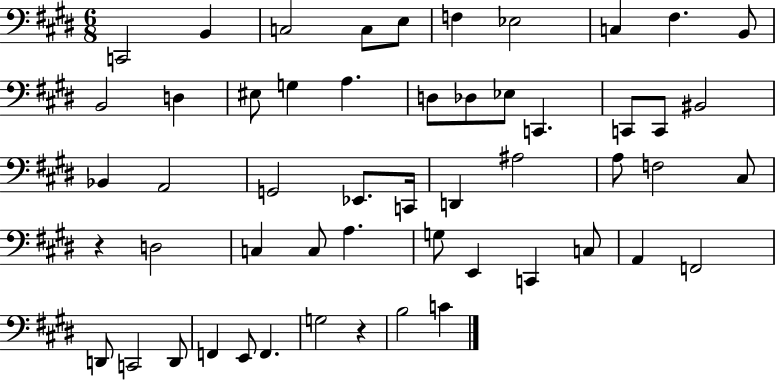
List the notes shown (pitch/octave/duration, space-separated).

C2/h B2/q C3/h C3/e E3/e F3/q Eb3/h C3/q F#3/q. B2/e B2/h D3/q E#3/e G3/q A3/q. D3/e Db3/e Eb3/e C2/q. C2/e C2/e B#2/h Bb2/q A2/h G2/h Eb2/e. C2/s D2/q A#3/h A3/e F3/h C#3/e R/q D3/h C3/q C3/e A3/q. G3/e E2/q C2/q C3/e A2/q F2/h D2/e C2/h D2/e F2/q E2/e F2/q. G3/h R/q B3/h C4/q